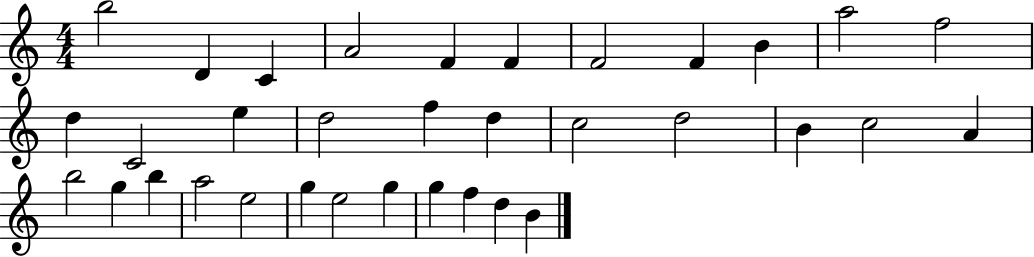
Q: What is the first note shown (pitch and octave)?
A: B5